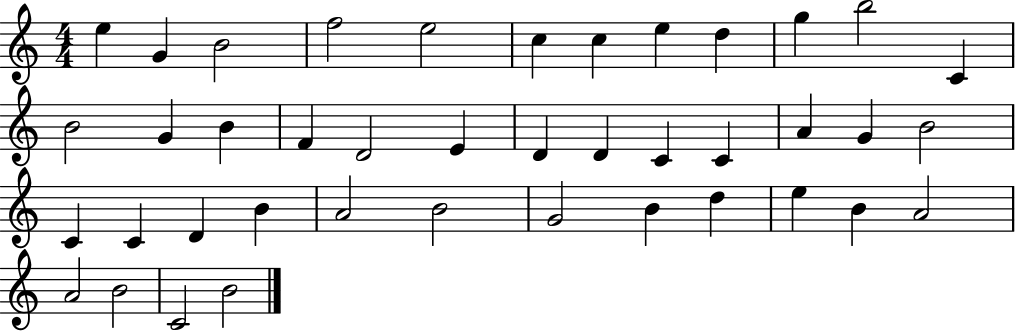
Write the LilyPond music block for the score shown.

{
  \clef treble
  \numericTimeSignature
  \time 4/4
  \key c \major
  e''4 g'4 b'2 | f''2 e''2 | c''4 c''4 e''4 d''4 | g''4 b''2 c'4 | \break b'2 g'4 b'4 | f'4 d'2 e'4 | d'4 d'4 c'4 c'4 | a'4 g'4 b'2 | \break c'4 c'4 d'4 b'4 | a'2 b'2 | g'2 b'4 d''4 | e''4 b'4 a'2 | \break a'2 b'2 | c'2 b'2 | \bar "|."
}